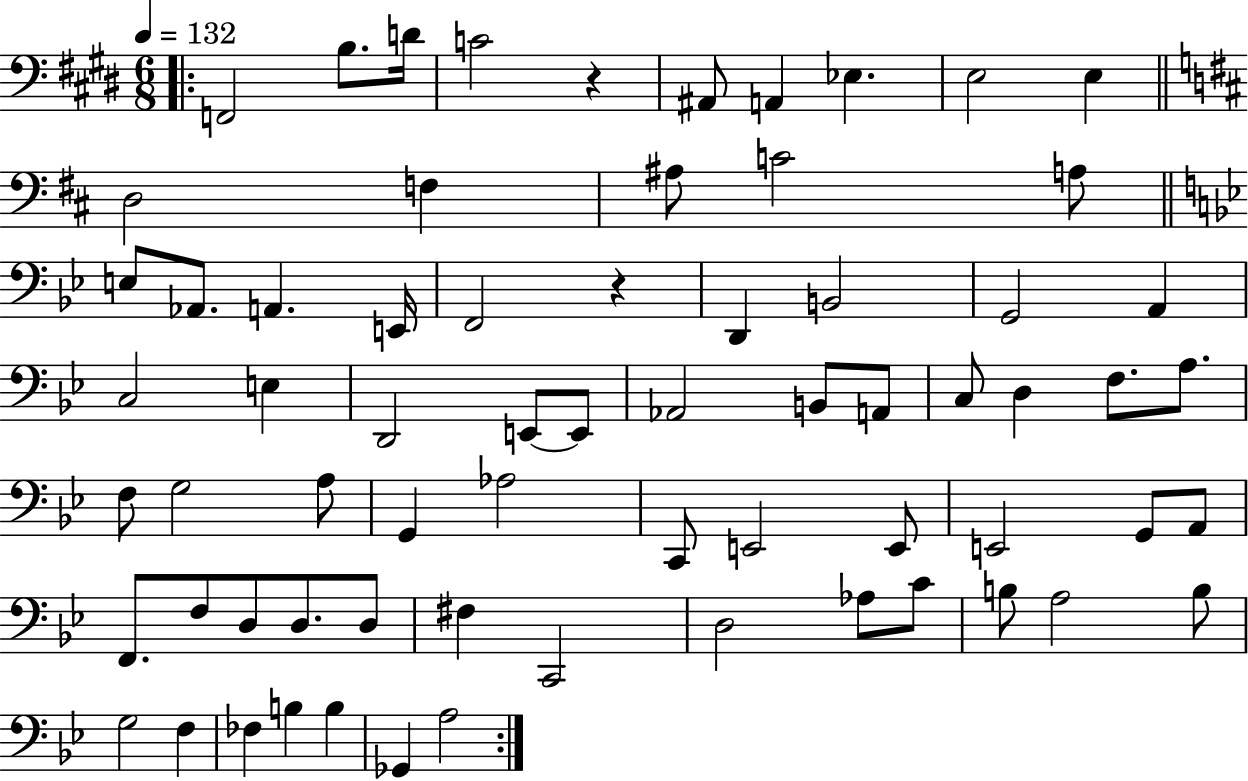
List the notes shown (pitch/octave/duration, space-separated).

F2/h B3/e. D4/s C4/h R/q A#2/e A2/q Eb3/q. E3/h E3/q D3/h F3/q A#3/e C4/h A3/e E3/e Ab2/e. A2/q. E2/s F2/h R/q D2/q B2/h G2/h A2/q C3/h E3/q D2/h E2/e E2/e Ab2/h B2/e A2/e C3/e D3/q F3/e. A3/e. F3/e G3/h A3/e G2/q Ab3/h C2/e E2/h E2/e E2/h G2/e A2/e F2/e. F3/e D3/e D3/e. D3/e F#3/q C2/h D3/h Ab3/e C4/e B3/e A3/h B3/e G3/h F3/q Fb3/q B3/q B3/q Gb2/q A3/h